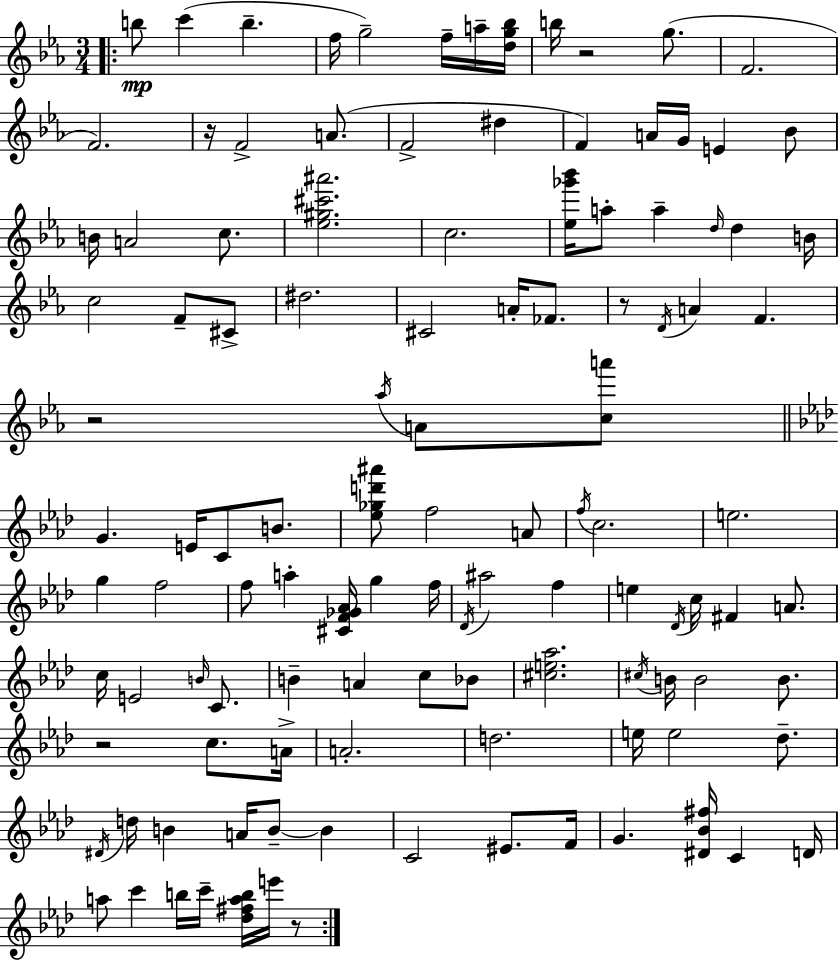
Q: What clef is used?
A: treble